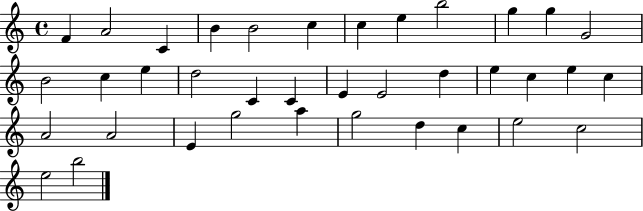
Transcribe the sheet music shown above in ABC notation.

X:1
T:
M:C
L:1/8
K:C
F2 A4 C2 | B2 B4 c2 | c2 e2 b4 | g2 g2 G4 |
B4 c2 e2 | d4 C2 C2 | E2 E4 d2 | e2 c2 e2 c2 |
A4 A4 | E2 g4 a2 | g4 d2 c2 | e4 c4 |
e4 b4 |]